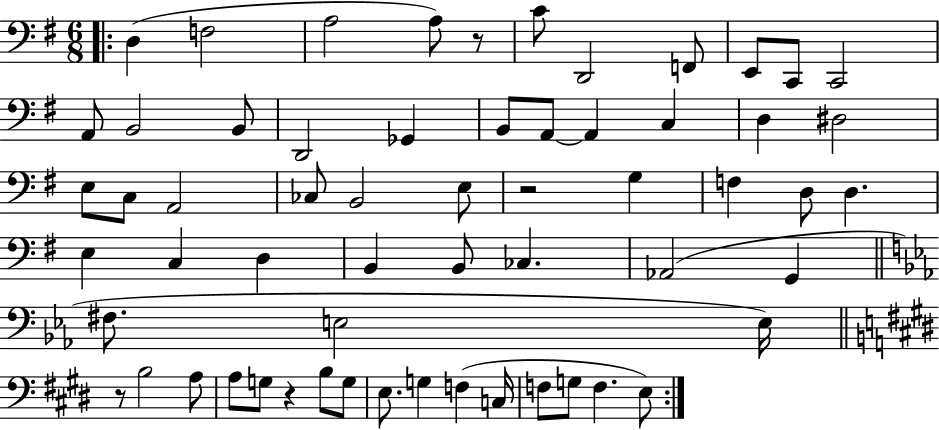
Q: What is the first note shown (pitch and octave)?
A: D3